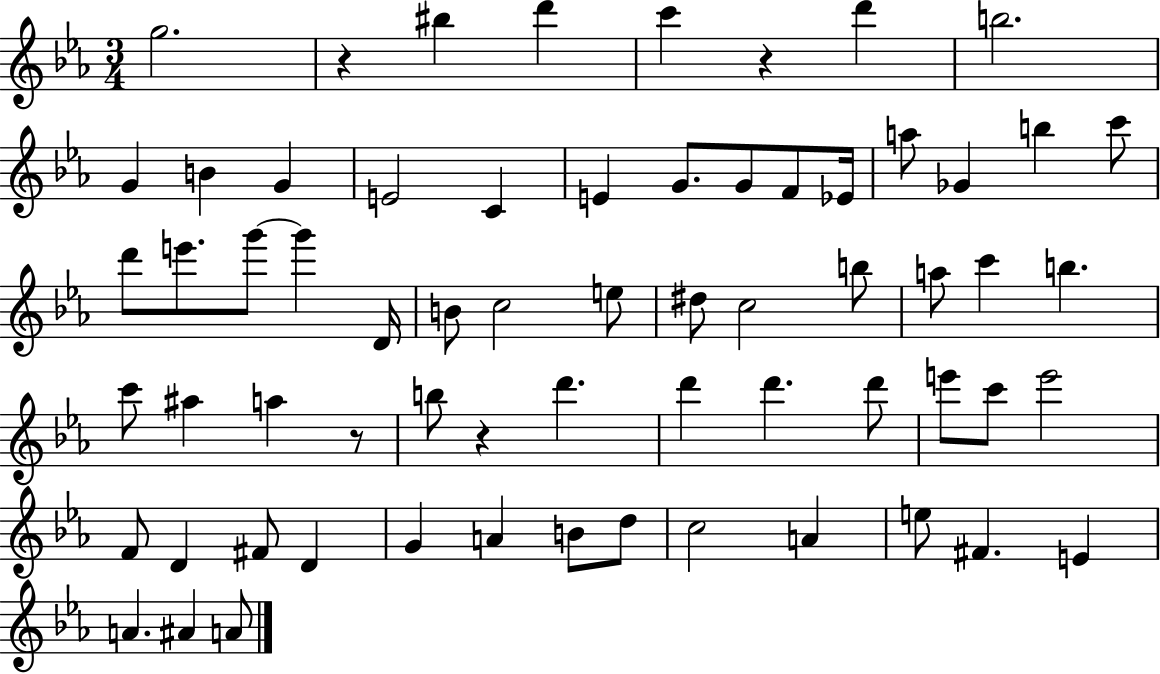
G5/h. R/q B#5/q D6/q C6/q R/q D6/q B5/h. G4/q B4/q G4/q E4/h C4/q E4/q G4/e. G4/e F4/e Eb4/s A5/e Gb4/q B5/q C6/e D6/e E6/e. G6/e G6/q D4/s B4/e C5/h E5/e D#5/e C5/h B5/e A5/e C6/q B5/q. C6/e A#5/q A5/q R/e B5/e R/q D6/q. D6/q D6/q. D6/e E6/e C6/e E6/h F4/e D4/q F#4/e D4/q G4/q A4/q B4/e D5/e C5/h A4/q E5/e F#4/q. E4/q A4/q. A#4/q A4/e